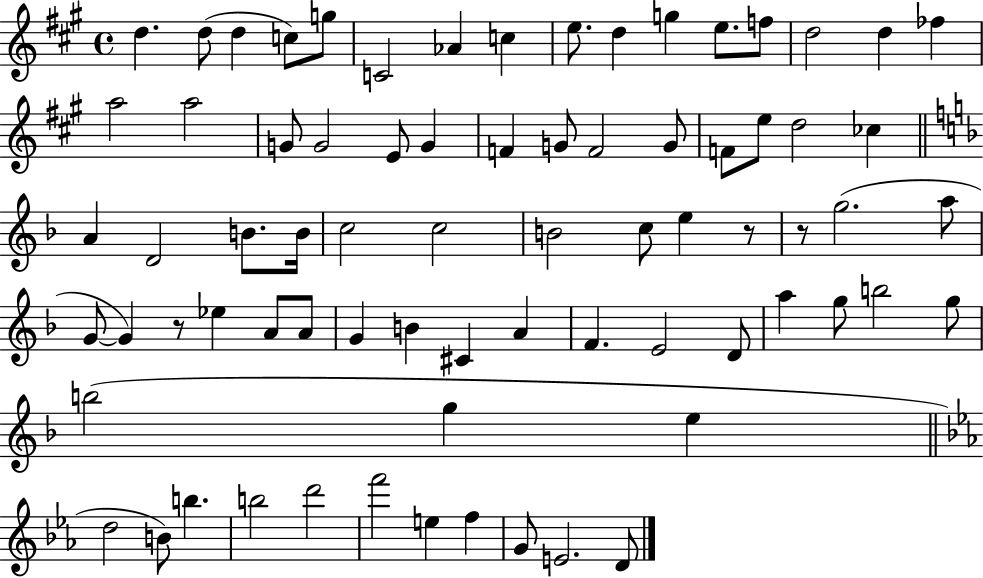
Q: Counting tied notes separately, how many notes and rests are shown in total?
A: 74